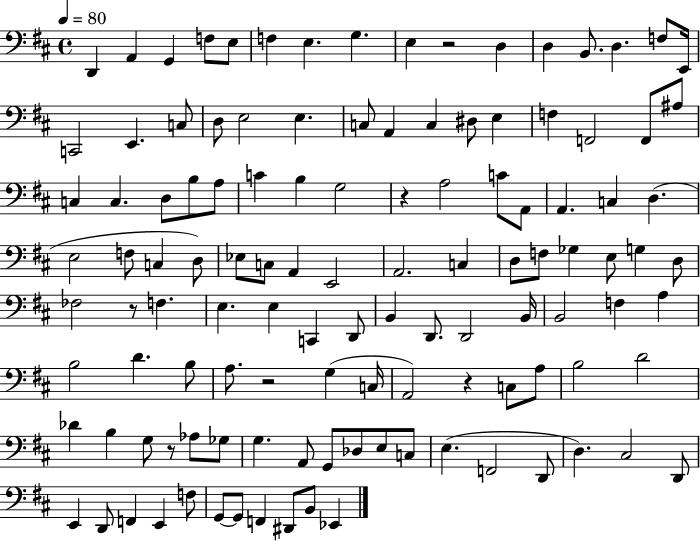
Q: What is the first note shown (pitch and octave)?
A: D2